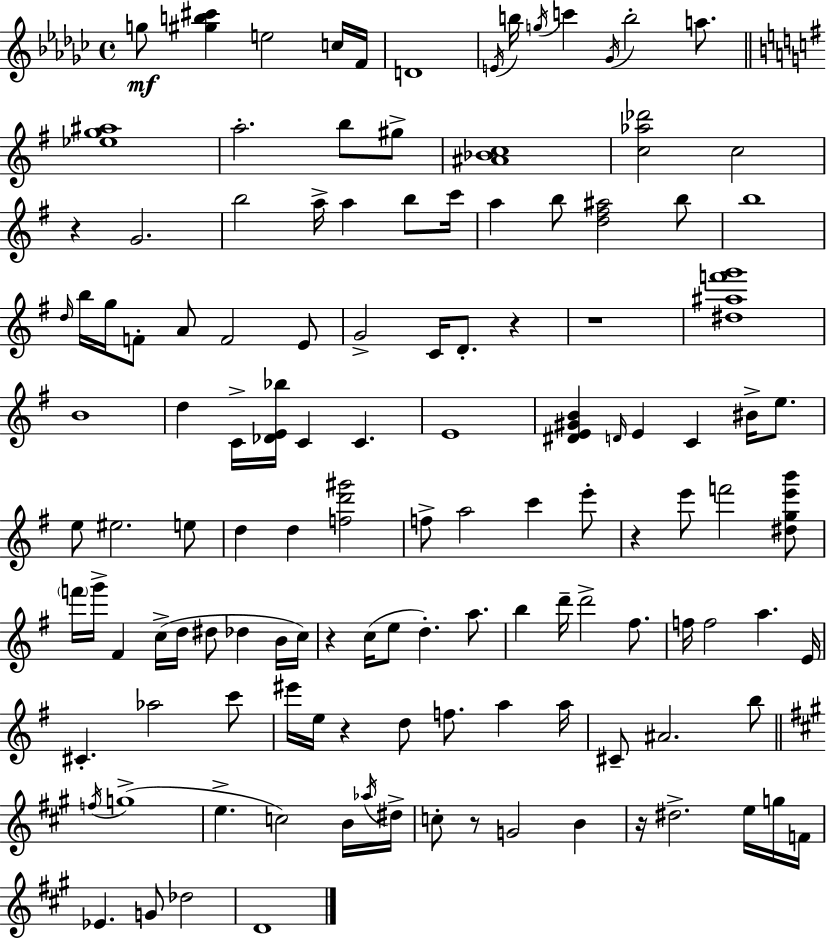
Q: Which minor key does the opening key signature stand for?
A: Eb minor